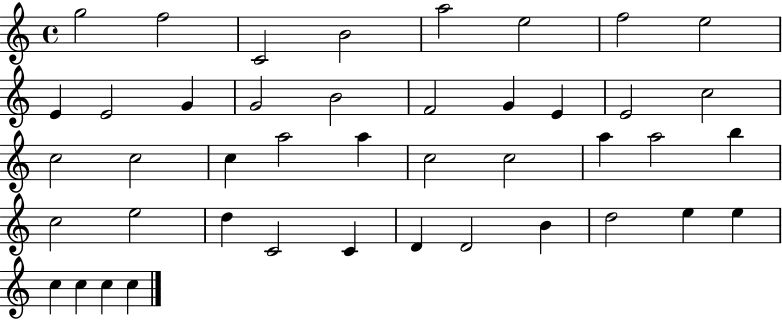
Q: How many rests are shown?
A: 0